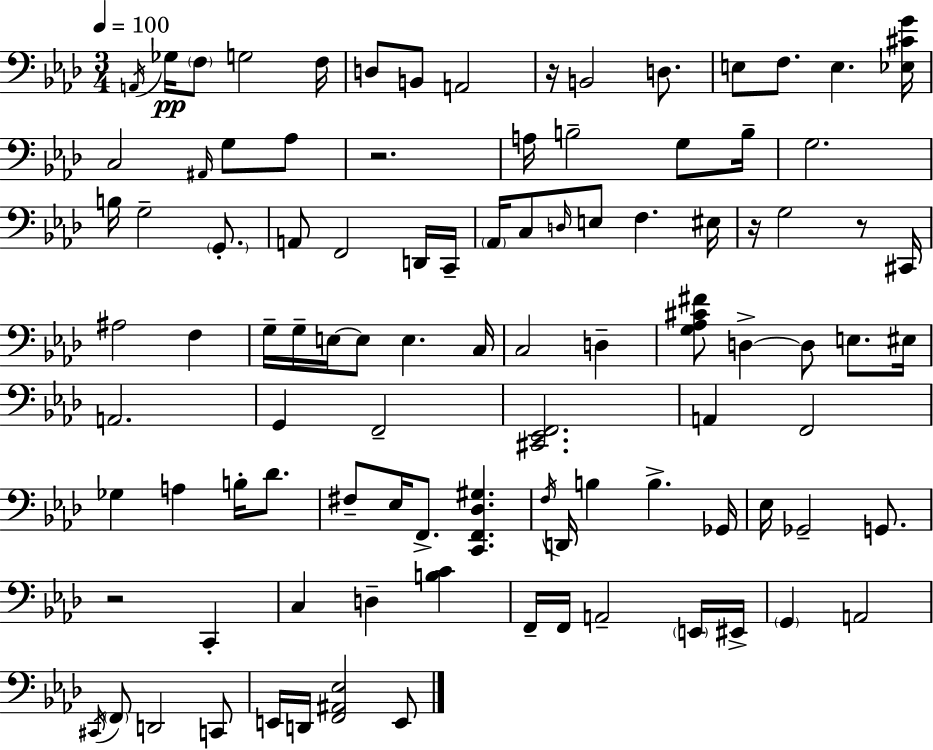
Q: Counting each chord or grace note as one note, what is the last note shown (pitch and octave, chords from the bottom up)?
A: E2